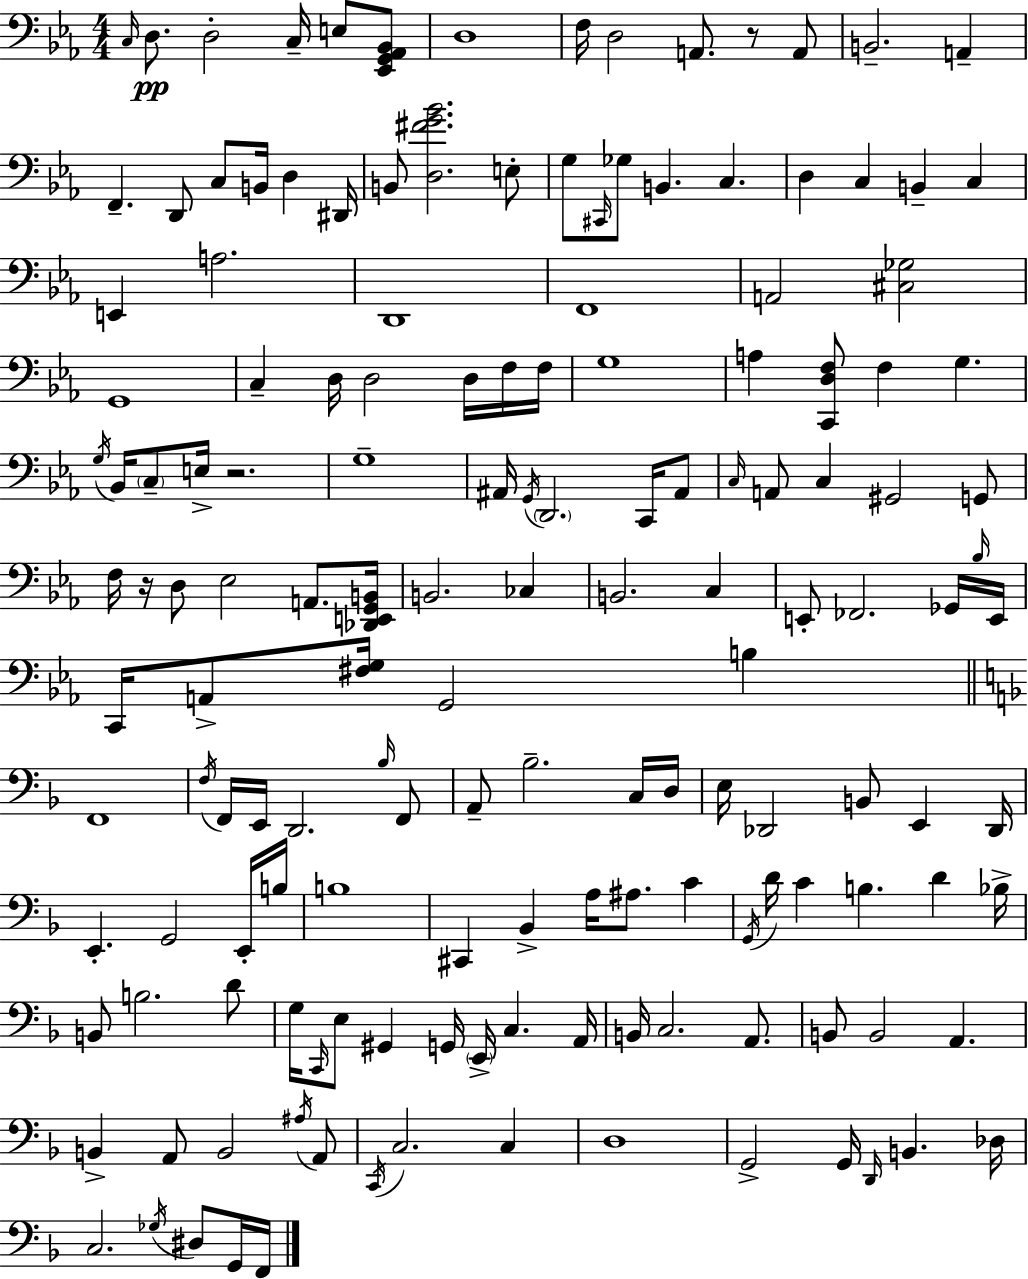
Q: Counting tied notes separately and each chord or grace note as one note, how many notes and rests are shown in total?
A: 154